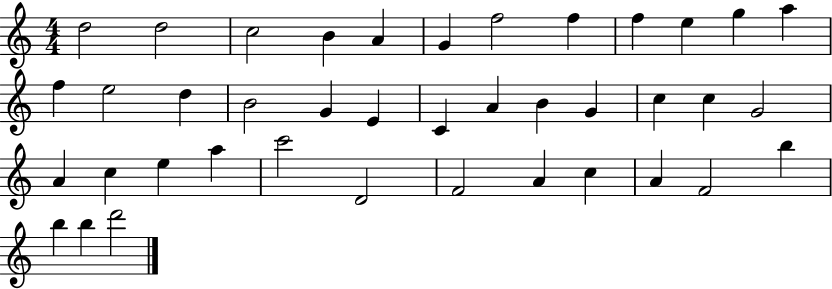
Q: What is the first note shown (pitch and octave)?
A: D5